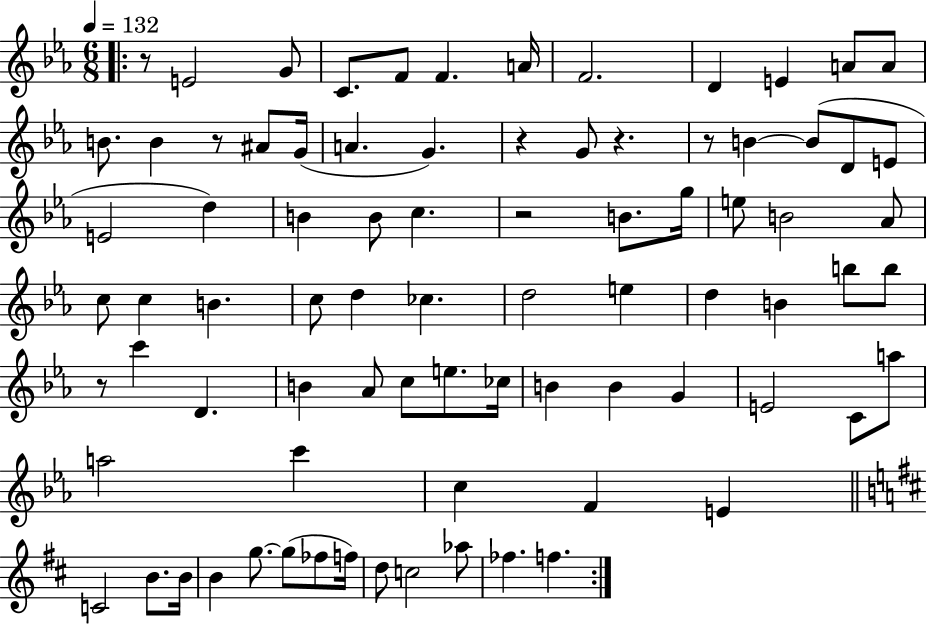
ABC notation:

X:1
T:
M:6/8
L:1/8
Q:1/4=132
K:Eb
|: z =E4 G | C3/2 F F3 =A/2 | F6 | D2 =E2 =A =A |
=B3/2 =B2 z ^A (G/2 | =A3 G3) | z2 G z3 | z =B2- (=B D =E |
=E4 d2) | =B2 =B c3 | z4 =B3/2 g/2 | =e =B4 A |
c c2 =B3 | c d2 _c3 | d4 =e2 | d2 =B2 =b =b |
z c'2 D3 | =B2 A c =e3/2 _c/2 | =B2 =B2 G2 | =E4 C =a |
=a4 c'2 | c2 F2 =E2 ||
K:D
=C4 B3/2 B/2 | B2 g3/2- (g _f =f/2) | d =c4 _a | _f3 =f3 :|